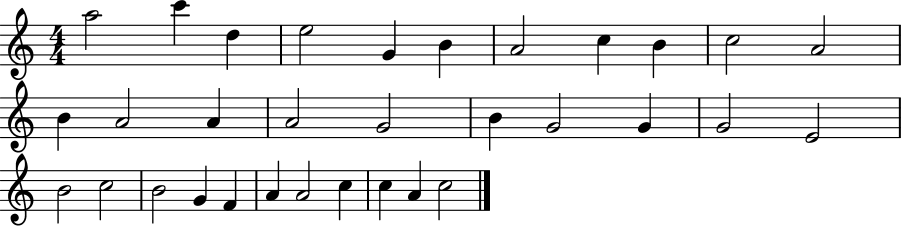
X:1
T:
M:4/4
L:1/8
K:C
a4 c'2 d2 | e4 G2 B2 | A4 c2 B2 | c4 A4 |
B2 A4 A2 | A4 G4 | B2 G4 G2 | G4 E4 |
B4 c4 | B4 G2 F2 | A2 A4 c2 | c2 A2 c4 |]